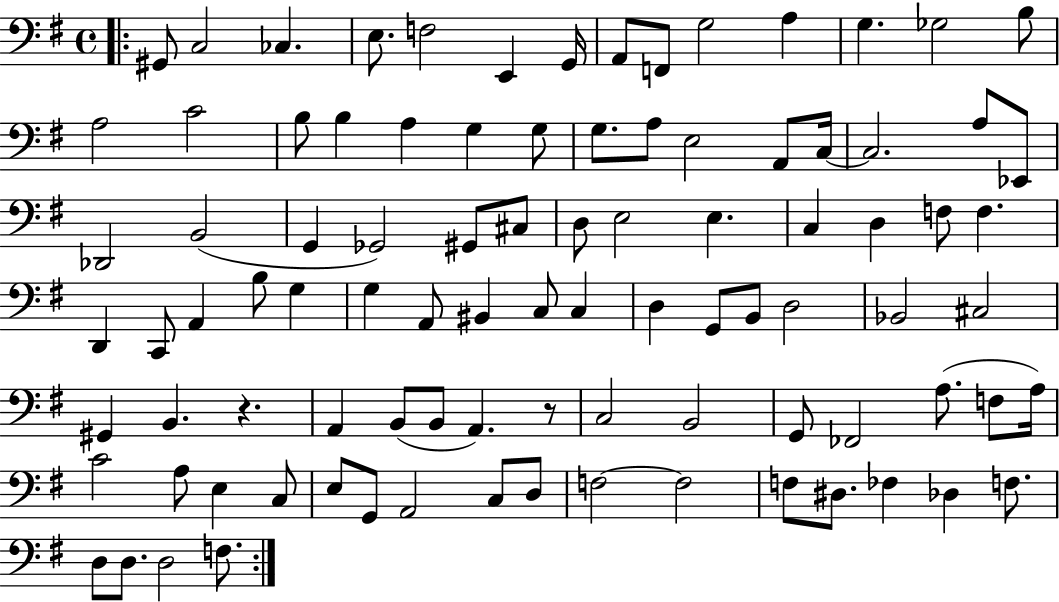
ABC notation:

X:1
T:
M:C
L:1/8
K:G clef=bass
|: ^G,, C,4 _C,3 | E,3/2 =F,4 E,,2 G,,/2 | A,, =F,, G,4 A,2 | G,3 _G,4 B, |
A,4 C4 | B, B,2 A,2 G,2 G, | G,3/2 A, E,4 A,, C,/2- | C,6 A, _E,, |
_D,,4 (B,,4 | G,,2 _G,,4) ^G,, ^C, | D, E,4 E,3 | C,2 D,2 =F, =F,3 |
D,,2 C,, A,,2 B, G,2 | G,2 A,, ^B,,2 C, C,2 | D,2 G,, B,, D,4 | _B,,4 ^C,4 |
^G,,2 B,,3 z3 | A,,2 (B,, B,, A,,3) z | C,4 B,,4 | G,, _F,,4 (A,3/2 =F, A,/2) |
C4 A, E,2 C, | E, G,, A,,4 C, D, | =F,4- =F,4 | =F, ^D,3/2 _F,2 _D,2 =F,3/2 |
D, D,3/2 D,4 =F,3/2 :|